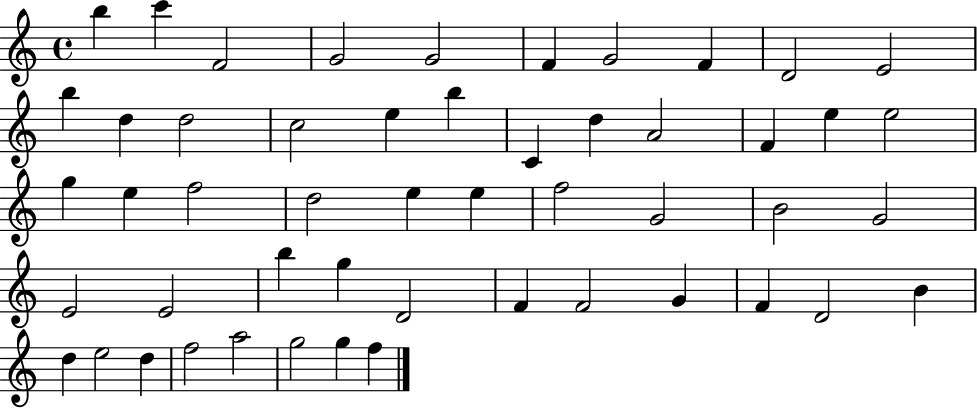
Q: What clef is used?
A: treble